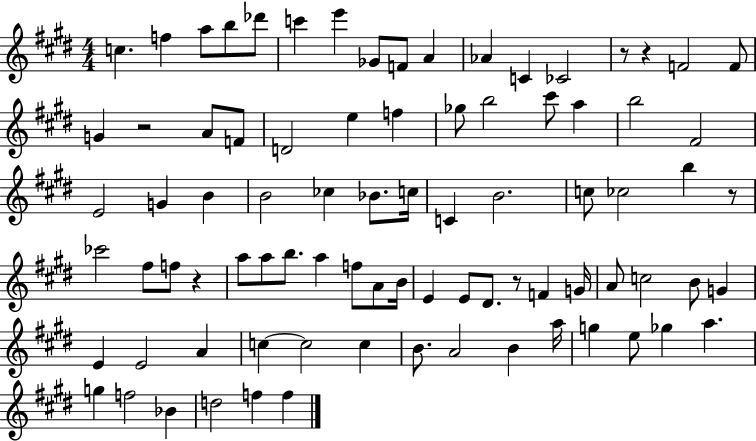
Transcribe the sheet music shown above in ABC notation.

X:1
T:
M:4/4
L:1/8
K:E
=c3 =f2 a b _d' | =c'2 e'2 _G =F A2 | _A2 =C2 _C4 | z z2 =F4 =F |
=G2 z4 A =F | =D4 e2 =f2 | _g b4 c' a2 | b4 F4 |
E4 =G2 B2 | B4 _c2 _B3/2 =c/2 | =C2 B6 | =c _c4 b2 z |
_c'4 f =f z2 | a a b3/2 a2 =f A B/2 | E2 E D3/2 z =F2 =G/2 | A =c4 B =G2 |
E2 E4 A2 | =c2- =c4 =c2 | B3/2 A4 B2 a/2 | =g2 e _g2 a3 |
=g2 =f4 _B2 | =d4 =f2 =f2 |]